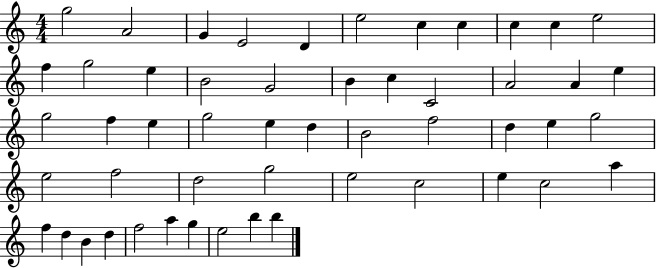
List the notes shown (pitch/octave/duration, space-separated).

G5/h A4/h G4/q E4/h D4/q E5/h C5/q C5/q C5/q C5/q E5/h F5/q G5/h E5/q B4/h G4/h B4/q C5/q C4/h A4/h A4/q E5/q G5/h F5/q E5/q G5/h E5/q D5/q B4/h F5/h D5/q E5/q G5/h E5/h F5/h D5/h G5/h E5/h C5/h E5/q C5/h A5/q F5/q D5/q B4/q D5/q F5/h A5/q G5/q E5/h B5/q B5/q